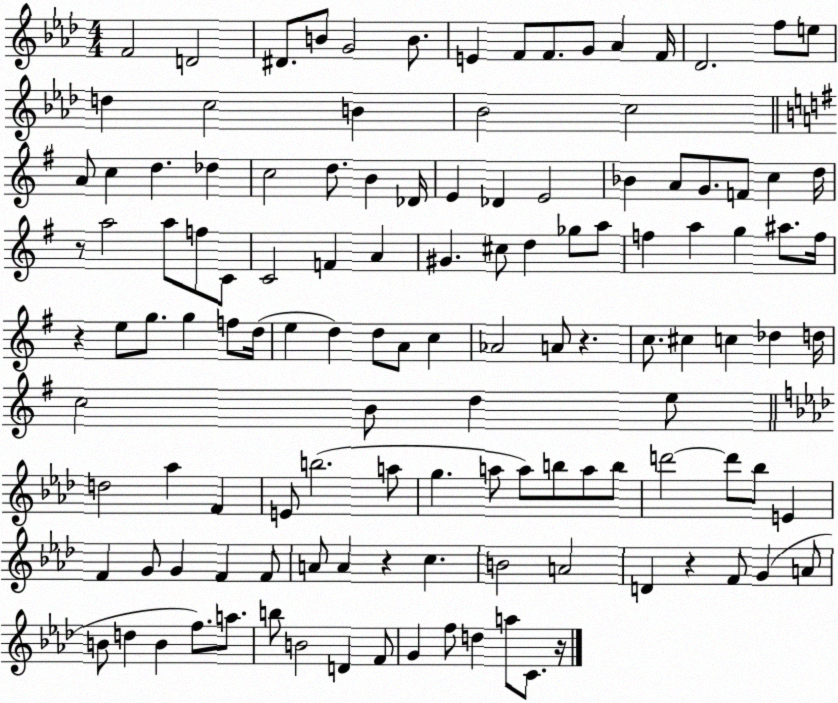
X:1
T:
M:4/4
L:1/8
K:Ab
F4 =D4 | ^D3/2 =B G4 =B3/2 | =E2 F F3/2 G A2 F/2 | D6 f =e |
=d2 c4 =B2 | B4 c4 ||
K:G
A c2 d3 _d2 | c4 d3/2 B2 _D/2 | E2 _D2 E4 | _B2 A G3/2 =F c2 d/2 |
z a4 a =f C | C4 =F2 A2 | ^G3 ^c d2 _g a | =f2 a2 g2 ^a3/2 =f/2 |
z2 e g3/2 g2 =f (d/2 | e2 d2) d A c2 | _A4 =A z3 | c3/2 ^c2 =c2 _d2 =d/2 |
c4 B d2 e ||
K:Fm
=d4 a2 F2 | =E (=b6 =a | g3 =a =a) =b =a =b | =d'4- =d' b =E2 |
F2 G G2 F2 F | =A =A2 z2 c3 | =B4 =A4 | =D2 z2 F (G2 =A |
=B =d2 =B2 f3/2) =a3/2 | =b =B4 =D2 F | G2 f =d2 =a C3/2 z/2 |]